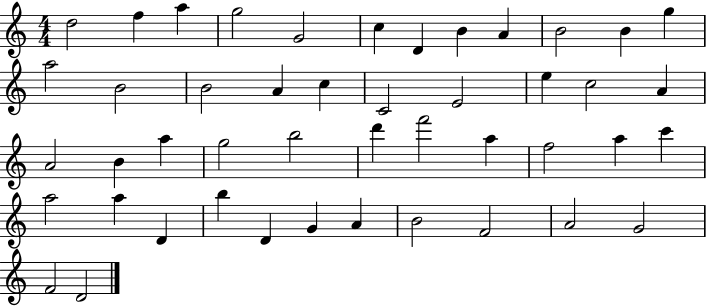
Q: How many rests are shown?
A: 0